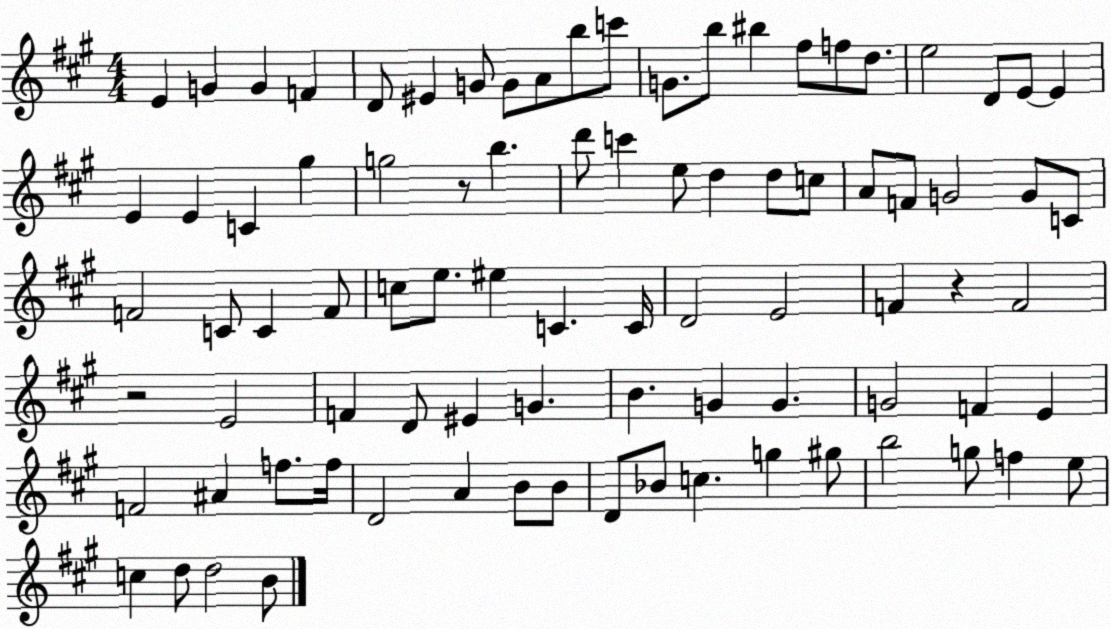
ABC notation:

X:1
T:
M:4/4
L:1/8
K:A
E2 =G2 =G2 =F2 | D ^E2 =G =G A b =c' | =G3/2 b ^b2 f =f d3/2 | e4 D E- E2 |
E2 E2 =C2 g2 | =g4 z b3 | d' =c'2 e d2 d =c | A =F =G4 =G =C |
=F4 =C =C2 =F | =c e3/2 ^e2 =C3 =C/2 | D4 E4 | =F2 z2 =F4 |
z4 E4 | =F2 D ^E2 =G3 | B3 =G2 =G3 | =G4 =F2 E2 |
=F4 ^A2 =f3/2 =f/2 | D4 A2 B B | D _B =c3 =g2 ^g | b4 =g =f2 e |
=c2 d d4 B |]